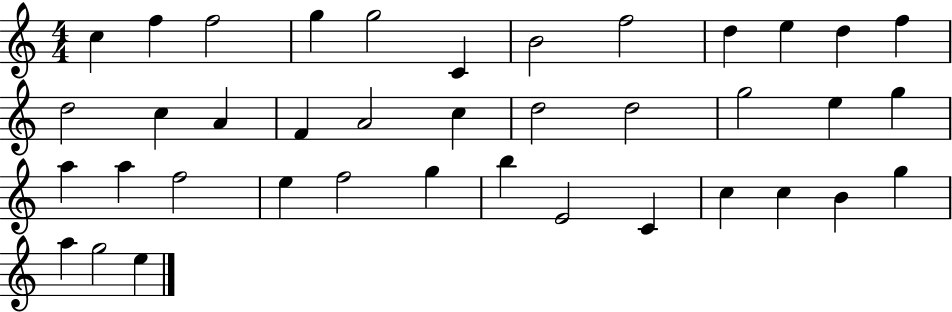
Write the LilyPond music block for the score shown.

{
  \clef treble
  \numericTimeSignature
  \time 4/4
  \key c \major
  c''4 f''4 f''2 | g''4 g''2 c'4 | b'2 f''2 | d''4 e''4 d''4 f''4 | \break d''2 c''4 a'4 | f'4 a'2 c''4 | d''2 d''2 | g''2 e''4 g''4 | \break a''4 a''4 f''2 | e''4 f''2 g''4 | b''4 e'2 c'4 | c''4 c''4 b'4 g''4 | \break a''4 g''2 e''4 | \bar "|."
}